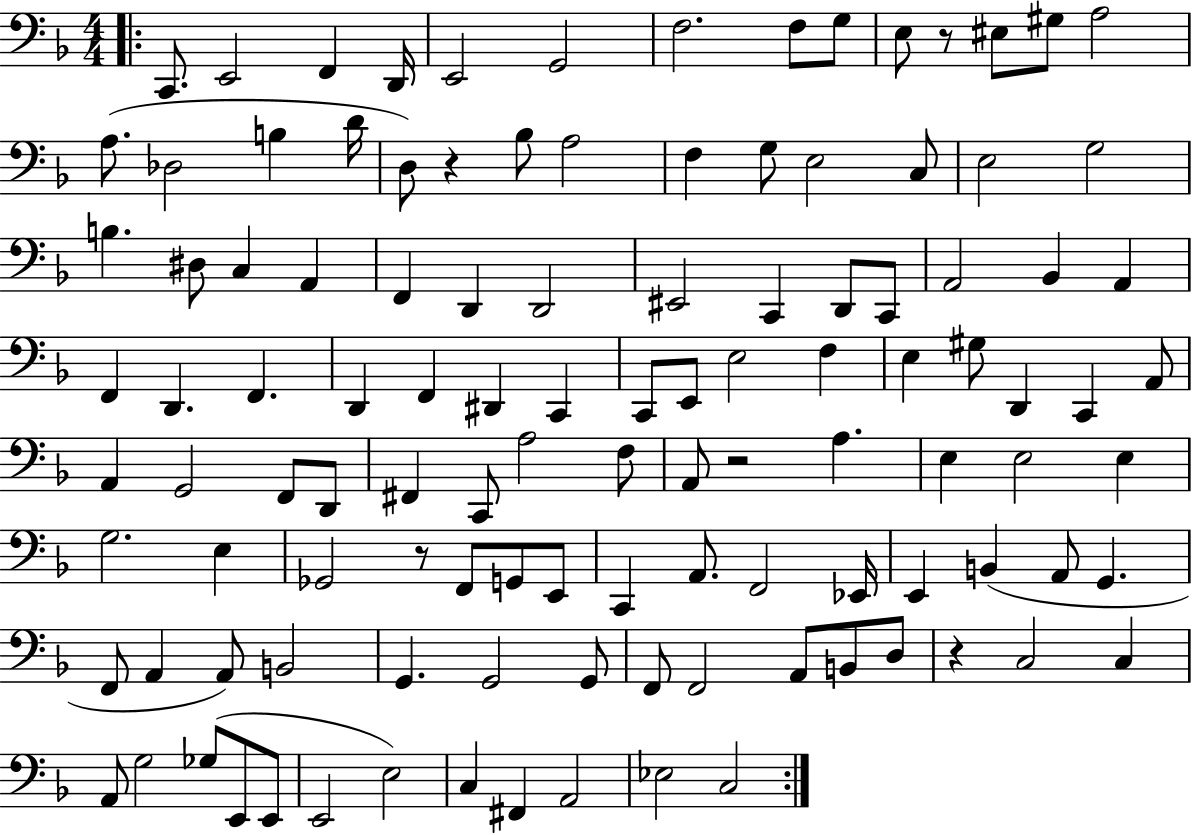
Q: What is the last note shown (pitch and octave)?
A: C3